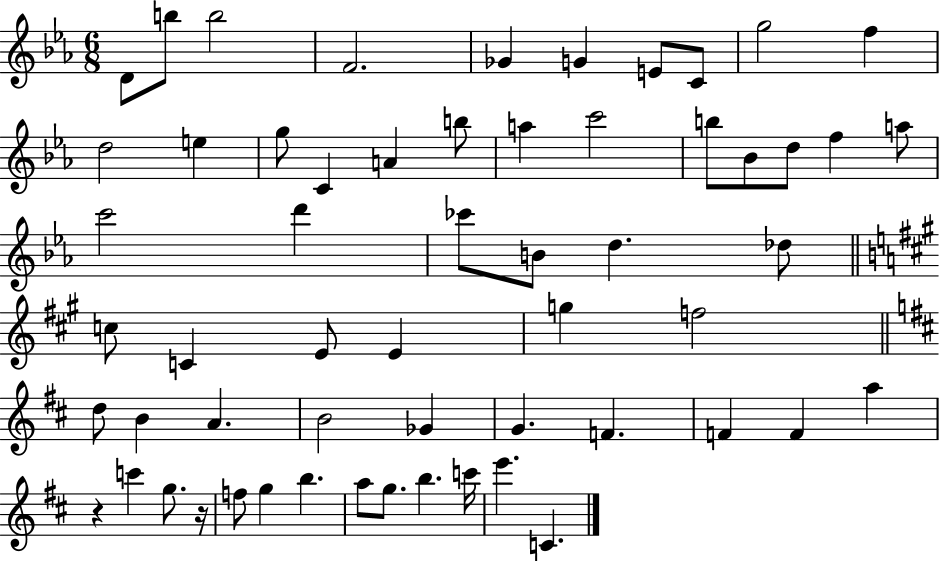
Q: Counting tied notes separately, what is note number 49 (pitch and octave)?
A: G5